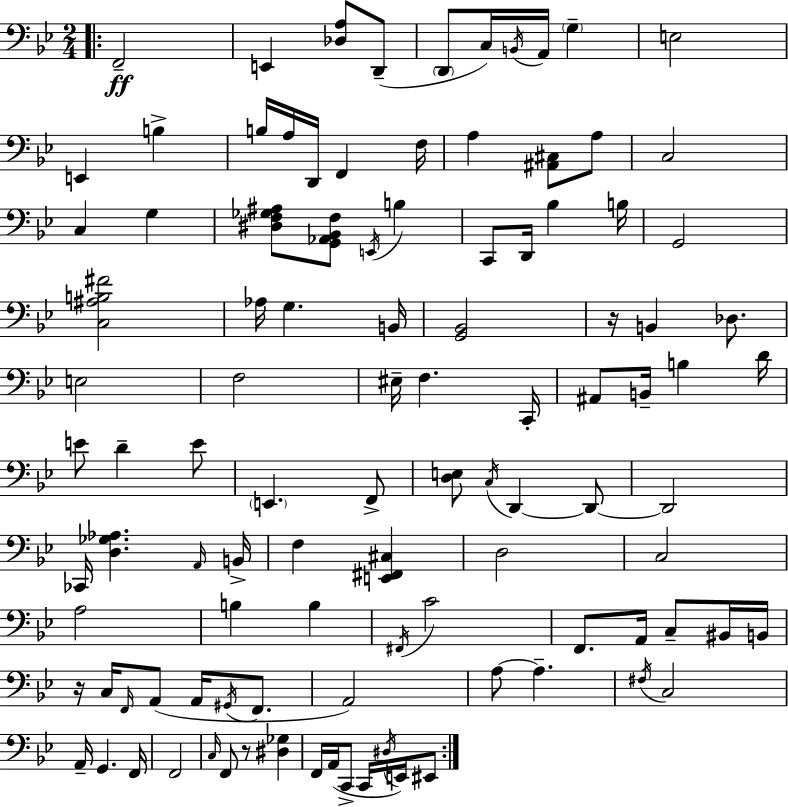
F2/h E2/q [Db3,A3]/e D2/e D2/e C3/s {B2/s} A2/s G3/q E3/h E2/q B3/q B3/s A3/s D2/s F2/q F3/s A3/q [A#2,C#3]/e A3/e C3/h C3/q G3/q [D#3,F3,Gb3,A#3]/e [G2,Ab2,Bb2,F3]/e {E2/s} B3/q C2/e D2/s Bb3/q B3/s G2/h [C3,A#3,B3,F#4]/h Ab3/s G3/q. B2/s [G2,Bb2]/h R/s B2/q Db3/e. E3/h F3/h E#3/s F3/q. C2/s A#2/e B2/s B3/q D4/s E4/e D4/q E4/e E2/q. F2/e [D3,E3]/e {C3/s} D2/q D2/e D2/h Cb2/s [D3,Gb3,Ab3]/q. {A2/s} B2/s F3/q [E2,F#2,C#3]/q D3/h C3/h A3/h B3/q B3/q {F#2/s} C4/h F2/e. A2/s C3/e B#2/s B2/s R/s C3/s {F2/s} A2/e A2/s {G#2/s} F2/e. A2/h A3/e A3/q. {F#3/s} C3/h A2/s G2/q. F2/s F2/h {C3/s} F2/e R/e [D#3,Gb3]/q F2/s A2/s C2/e C2/s {D#3/s} E2/s E#2/e